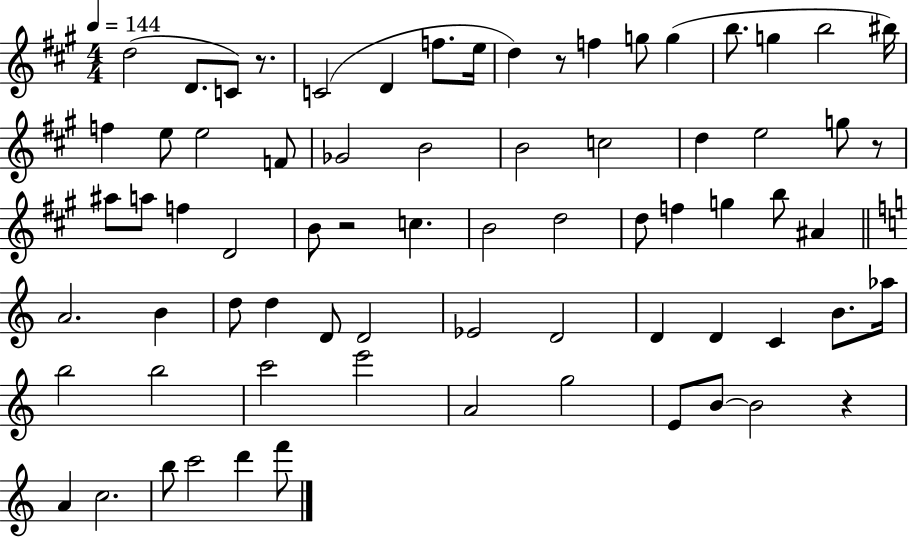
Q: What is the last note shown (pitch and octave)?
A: F6